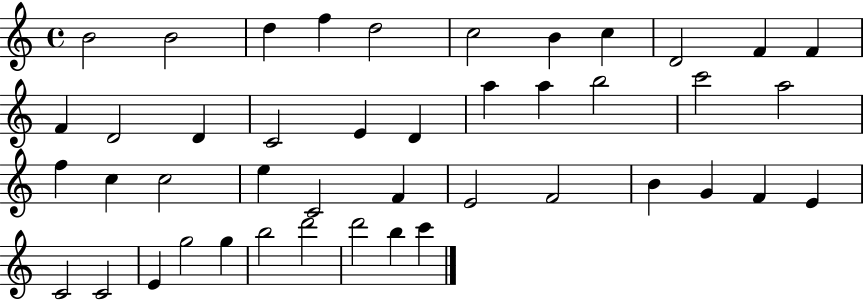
{
  \clef treble
  \time 4/4
  \defaultTimeSignature
  \key c \major
  b'2 b'2 | d''4 f''4 d''2 | c''2 b'4 c''4 | d'2 f'4 f'4 | \break f'4 d'2 d'4 | c'2 e'4 d'4 | a''4 a''4 b''2 | c'''2 a''2 | \break f''4 c''4 c''2 | e''4 c'2 f'4 | e'2 f'2 | b'4 g'4 f'4 e'4 | \break c'2 c'2 | e'4 g''2 g''4 | b''2 d'''2 | d'''2 b''4 c'''4 | \break \bar "|."
}